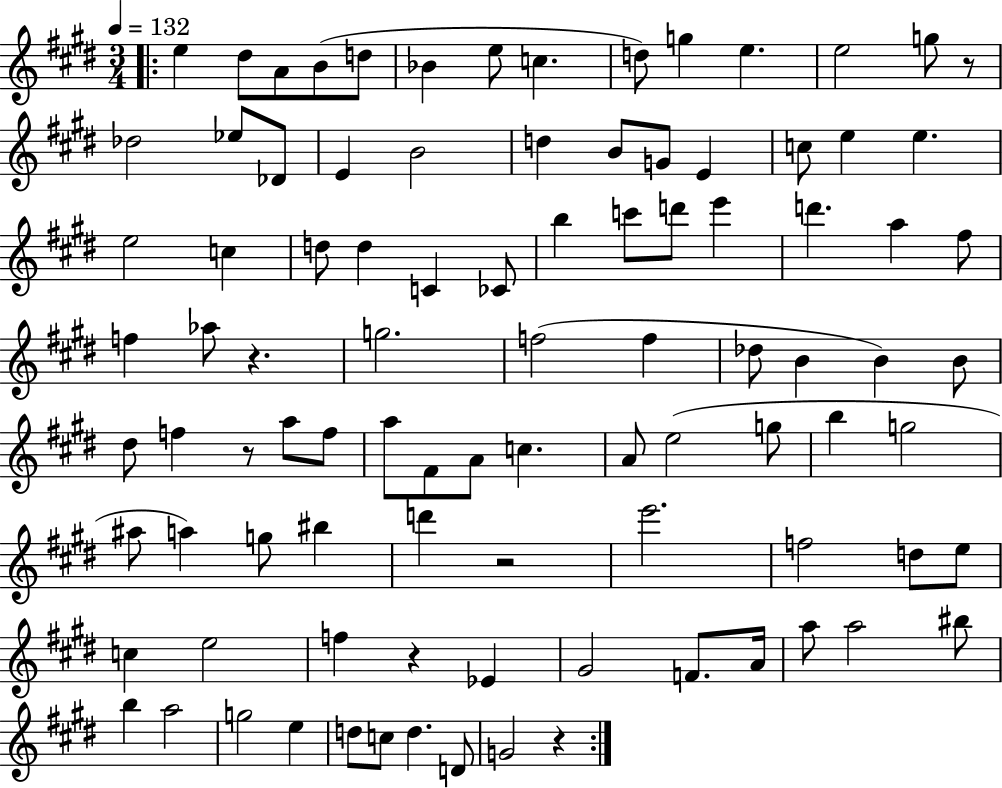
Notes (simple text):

E5/q D#5/e A4/e B4/e D5/e Bb4/q E5/e C5/q. D5/e G5/q E5/q. E5/h G5/e R/e Db5/h Eb5/e Db4/e E4/q B4/h D5/q B4/e G4/e E4/q C5/e E5/q E5/q. E5/h C5/q D5/e D5/q C4/q Cb4/e B5/q C6/e D6/e E6/q D6/q. A5/q F#5/e F5/q Ab5/e R/q. G5/h. F5/h F5/q Db5/e B4/q B4/q B4/e D#5/e F5/q R/e A5/e F5/e A5/e F#4/e A4/e C5/q. A4/e E5/h G5/e B5/q G5/h A#5/e A5/q G5/e B#5/q D6/q R/h E6/h. F5/h D5/e E5/e C5/q E5/h F5/q R/q Eb4/q G#4/h F4/e. A4/s A5/e A5/h B#5/e B5/q A5/h G5/h E5/q D5/e C5/e D5/q. D4/e G4/h R/q